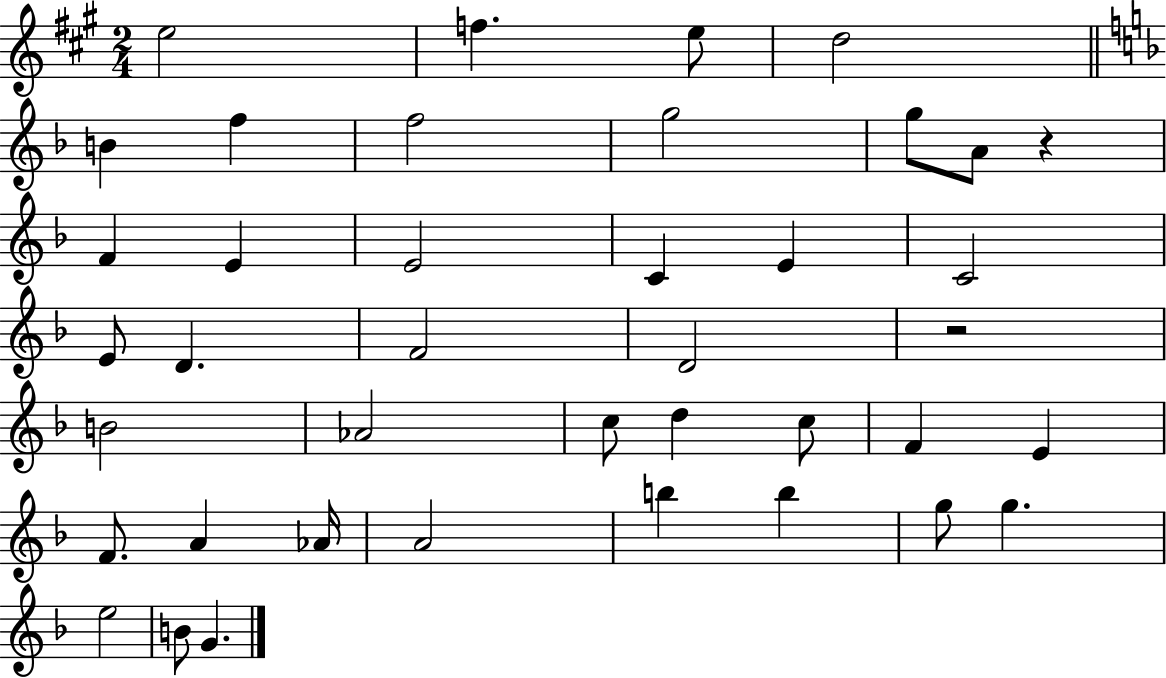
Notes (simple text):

E5/h F5/q. E5/e D5/h B4/q F5/q F5/h G5/h G5/e A4/e R/q F4/q E4/q E4/h C4/q E4/q C4/h E4/e D4/q. F4/h D4/h R/h B4/h Ab4/h C5/e D5/q C5/e F4/q E4/q F4/e. A4/q Ab4/s A4/h B5/q B5/q G5/e G5/q. E5/h B4/e G4/q.